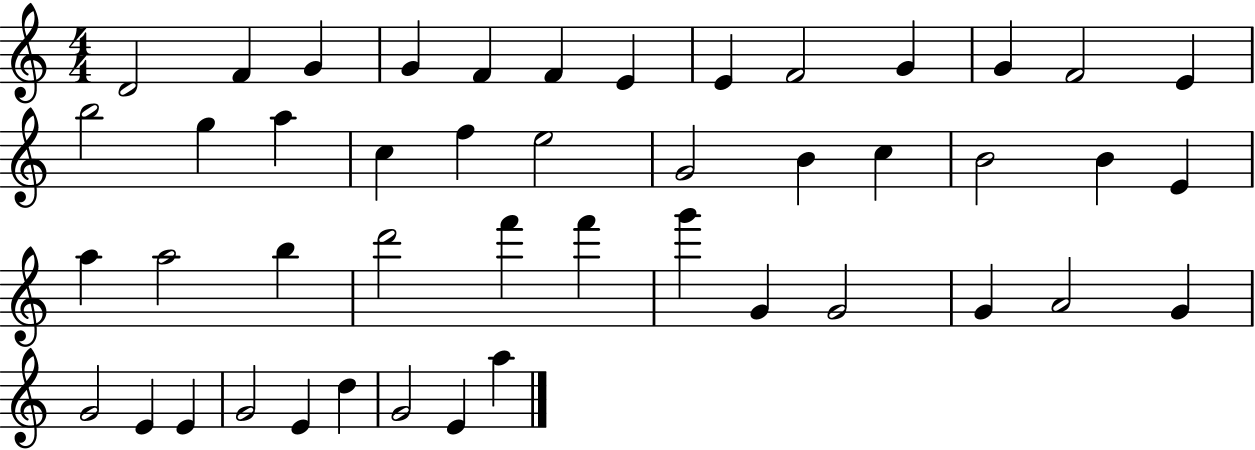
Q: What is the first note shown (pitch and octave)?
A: D4